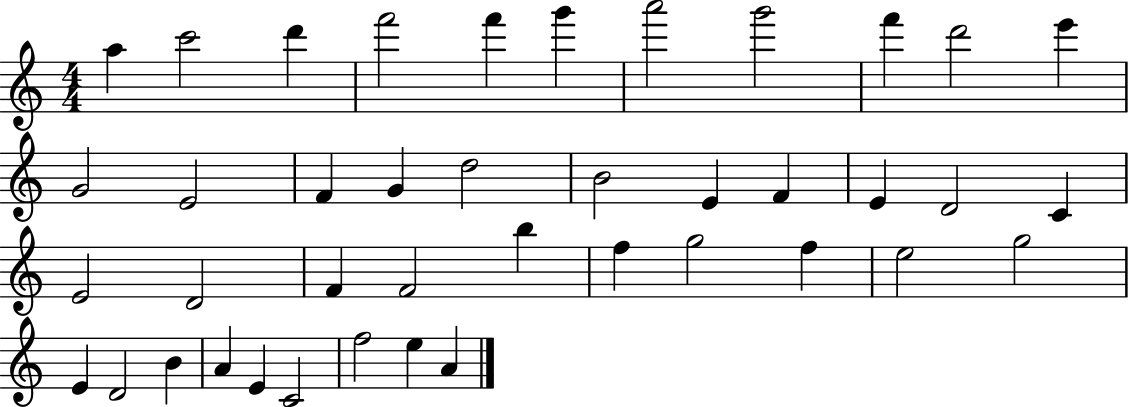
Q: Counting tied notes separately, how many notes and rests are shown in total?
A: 41